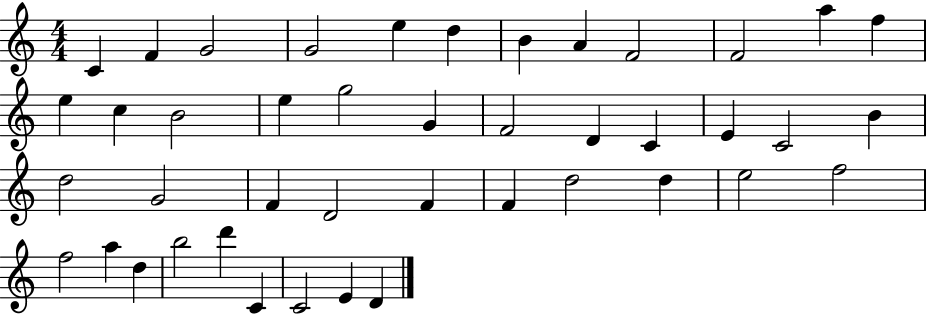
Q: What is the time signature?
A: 4/4